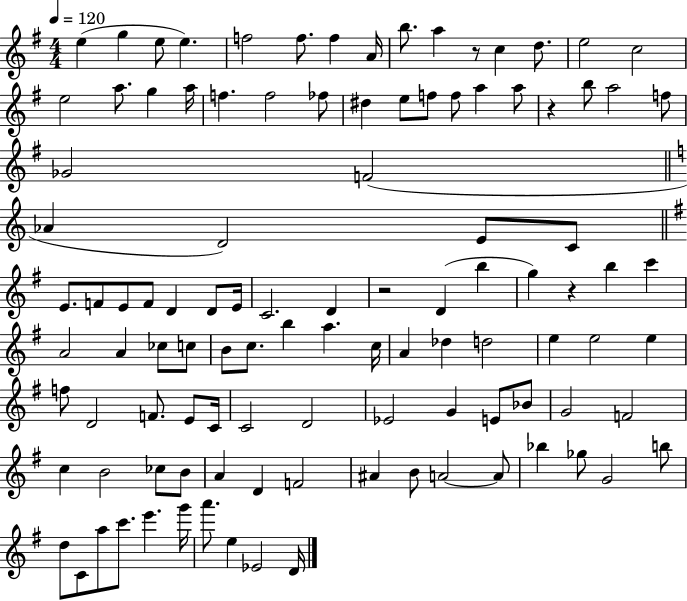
X:1
T:
M:4/4
L:1/8
Q:1/4=120
K:G
(e2 g2 e e3) | =f4 =f3/2 =f2 A/2 | b3/2 a2 z c2 d3/2 | e4 c4 |
e4 a3/2 g2 a/2 | =f3 =f4 _f | ^d2 e =f =f a2 a | z2 b a4 =f |
_G4 (=F4 ||
K:C
_A2 D4) E C ||
K:G
E3/2 =F E =F D2 D E/2 | C6 D2 | z4 (D2 b2 | g2) z2 b2 c'2 |
A4 A2 _c =c | B c3/2 b2 a3 c/2 | A2 _d2 =d4 | e2 e4 e2 |
=f D4 =F3/2 E C/2 | C4 D4 | _E4 G2 =E _B | G4 =F4 |
c2 B4 _c B | A2 D2 =F4 | ^A2 B =A4- =A | _b2 _g =G4 =b |
d C a c'3/2 e'3 g'/2 | a'3/2 e2 _E4 D/2 |]